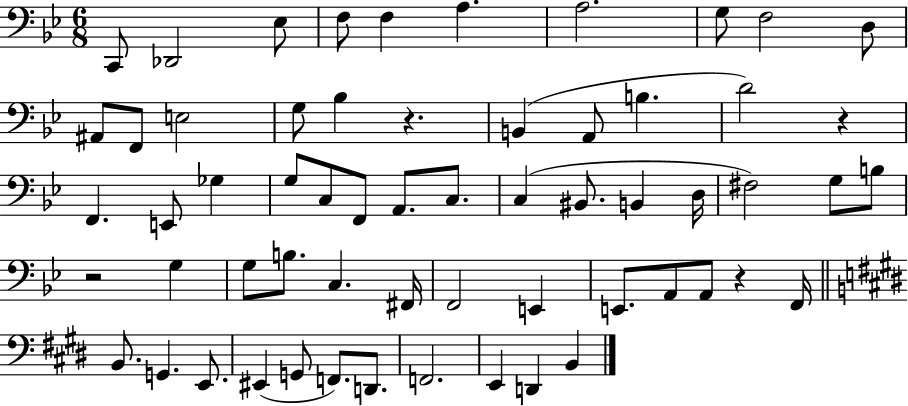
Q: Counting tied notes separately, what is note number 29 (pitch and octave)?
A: B#2